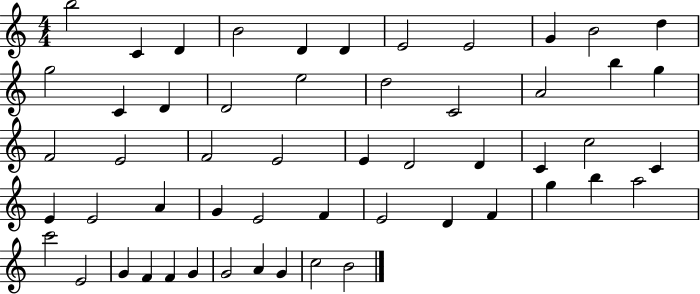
{
  \clef treble
  \numericTimeSignature
  \time 4/4
  \key c \major
  b''2 c'4 d'4 | b'2 d'4 d'4 | e'2 e'2 | g'4 b'2 d''4 | \break g''2 c'4 d'4 | d'2 e''2 | d''2 c'2 | a'2 b''4 g''4 | \break f'2 e'2 | f'2 e'2 | e'4 d'2 d'4 | c'4 c''2 c'4 | \break e'4 e'2 a'4 | g'4 e'2 f'4 | e'2 d'4 f'4 | g''4 b''4 a''2 | \break c'''2 e'2 | g'4 f'4 f'4 g'4 | g'2 a'4 g'4 | c''2 b'2 | \break \bar "|."
}